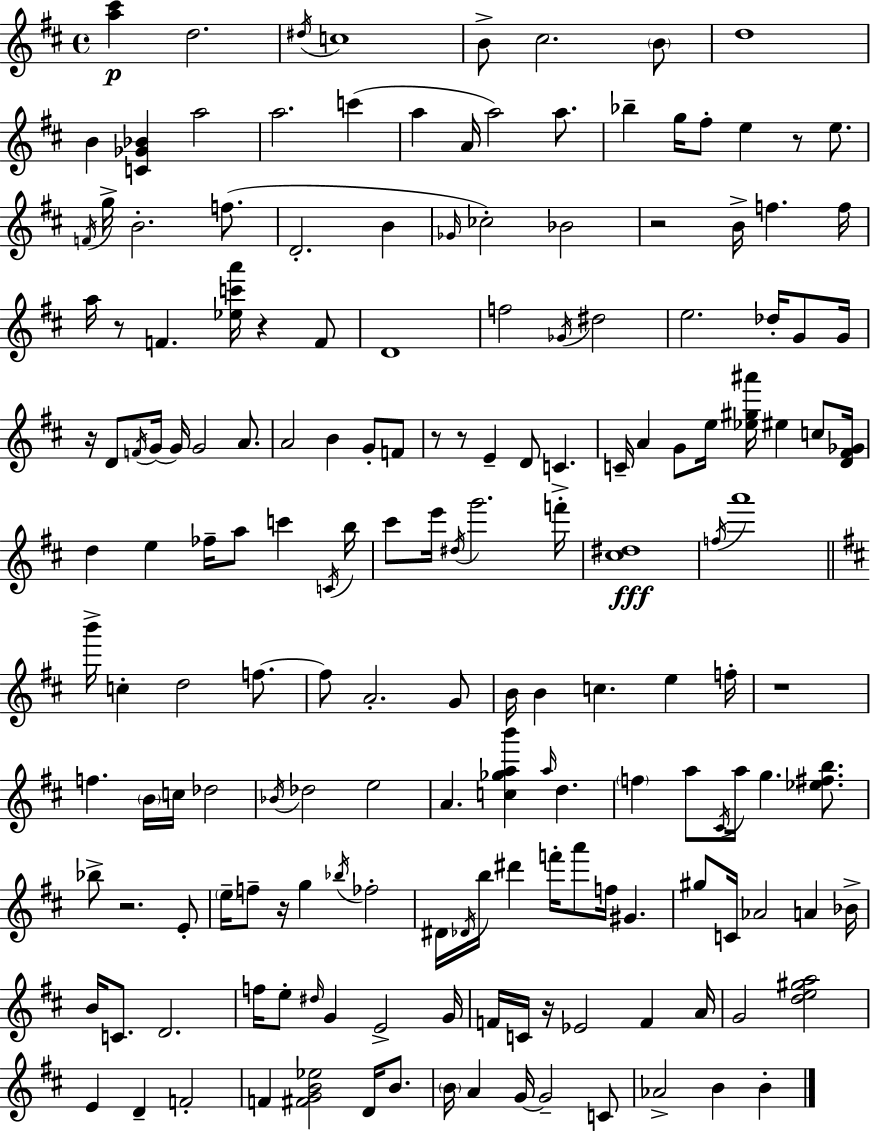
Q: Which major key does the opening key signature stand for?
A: D major